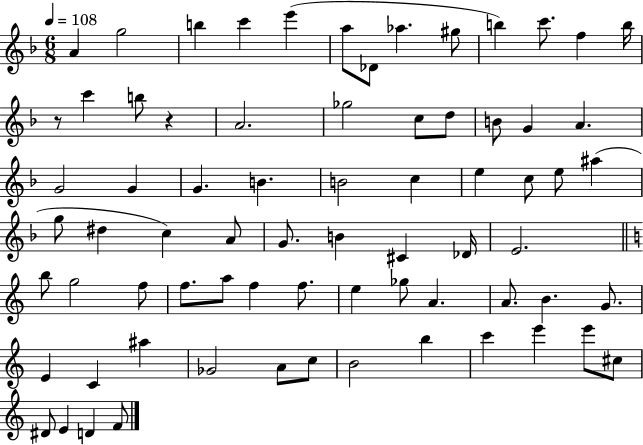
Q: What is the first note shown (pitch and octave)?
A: A4